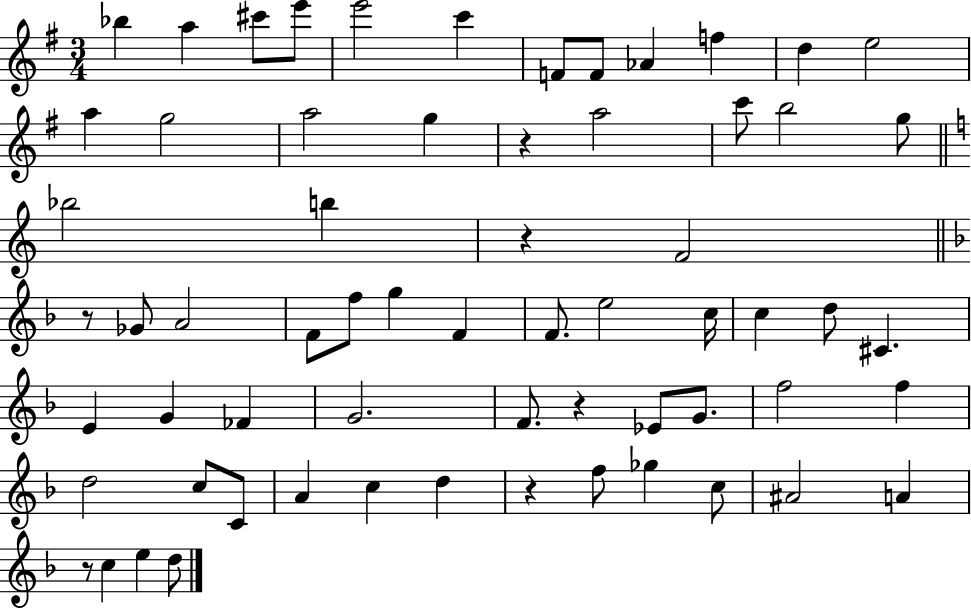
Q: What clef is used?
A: treble